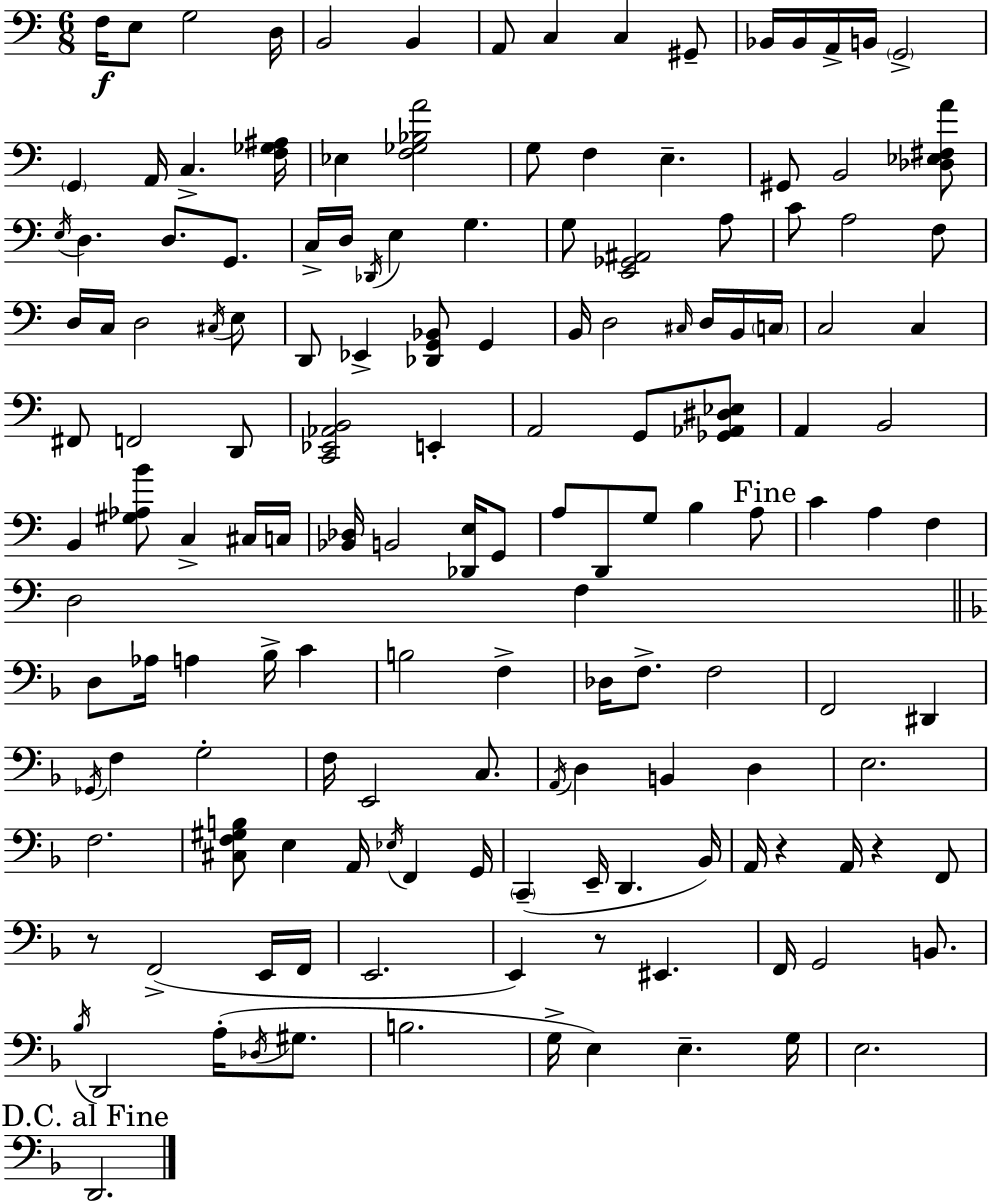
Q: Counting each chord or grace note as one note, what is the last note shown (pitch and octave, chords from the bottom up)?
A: D2